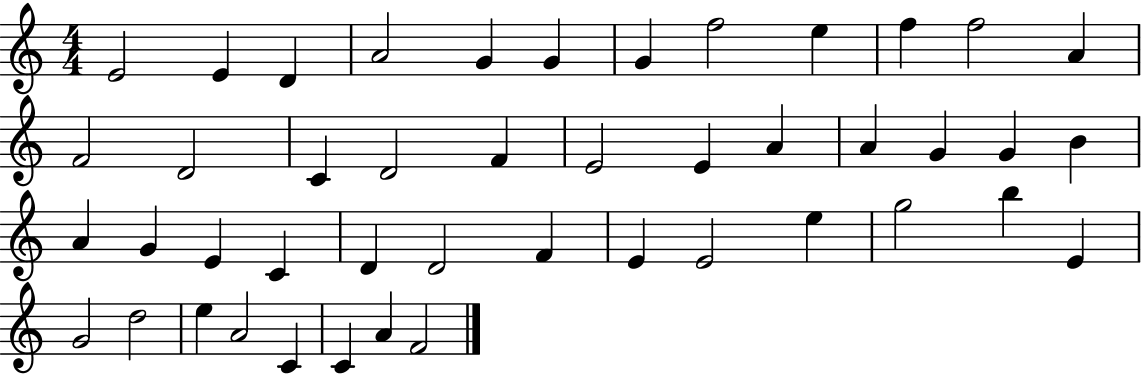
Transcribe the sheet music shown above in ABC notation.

X:1
T:
M:4/4
L:1/8
K:C
E4 E2 D2 | A4 G2 G2 | G2 f4 e2 | f2 f4 A2 |
F4 D4 | C2 D4 F2 | E4 E2 A2 | A2 G2 G2 B2 |
A2 G2 E2 C2 | D2 D4 F2 | E2 E4 e2 | g4 b2 E2 |
G4 d4 | e2 A4 C2 | C2 A2 F4 |]